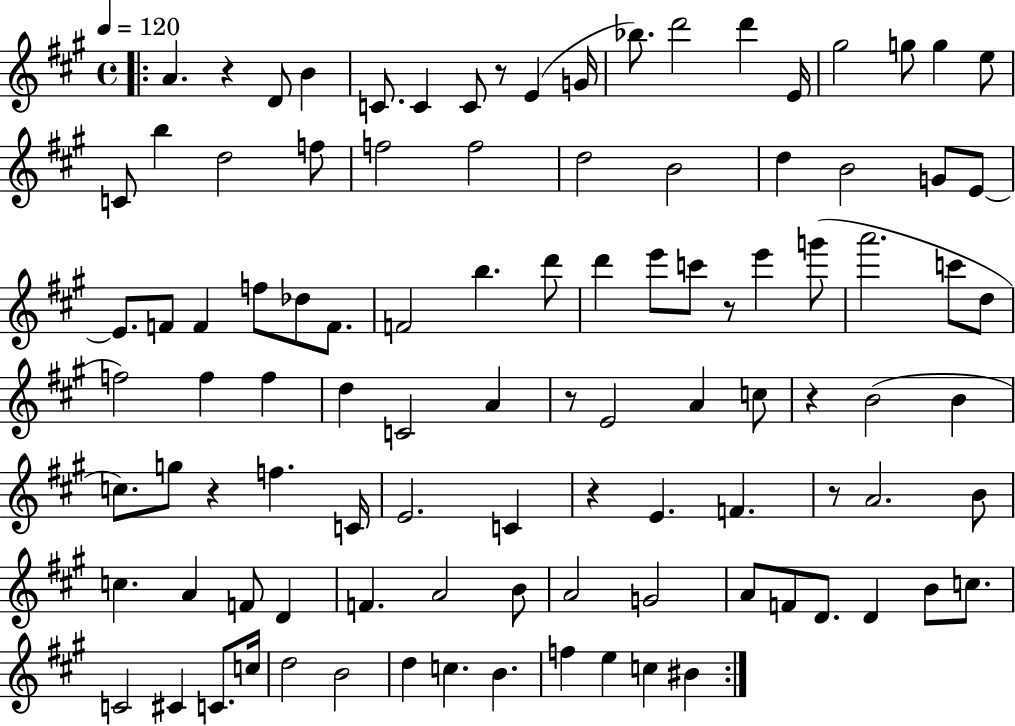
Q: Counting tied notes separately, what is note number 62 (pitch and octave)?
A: C4